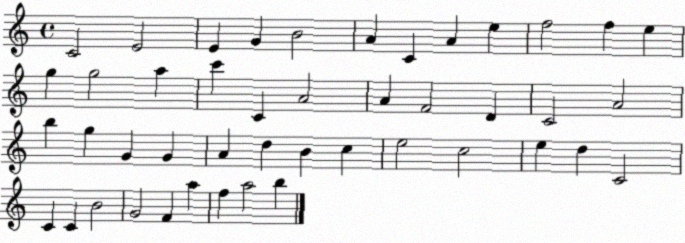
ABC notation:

X:1
T:
M:C
L:1/8
K:C
C4 E4 | E2 G2 B4 | A2 C2 A2 e2 | f4 f2 e2 |
g2 g4 a2 | c'2 C2 A4 | A2 F4 D2 | C4 A4 |
b2 g2 G2 G2 | A2 d2 B2 c2 | e4 c4 | e2 d2 C4 |
C2 C2 B4 | G4 F2 a2 | f2 a4 b2 |]